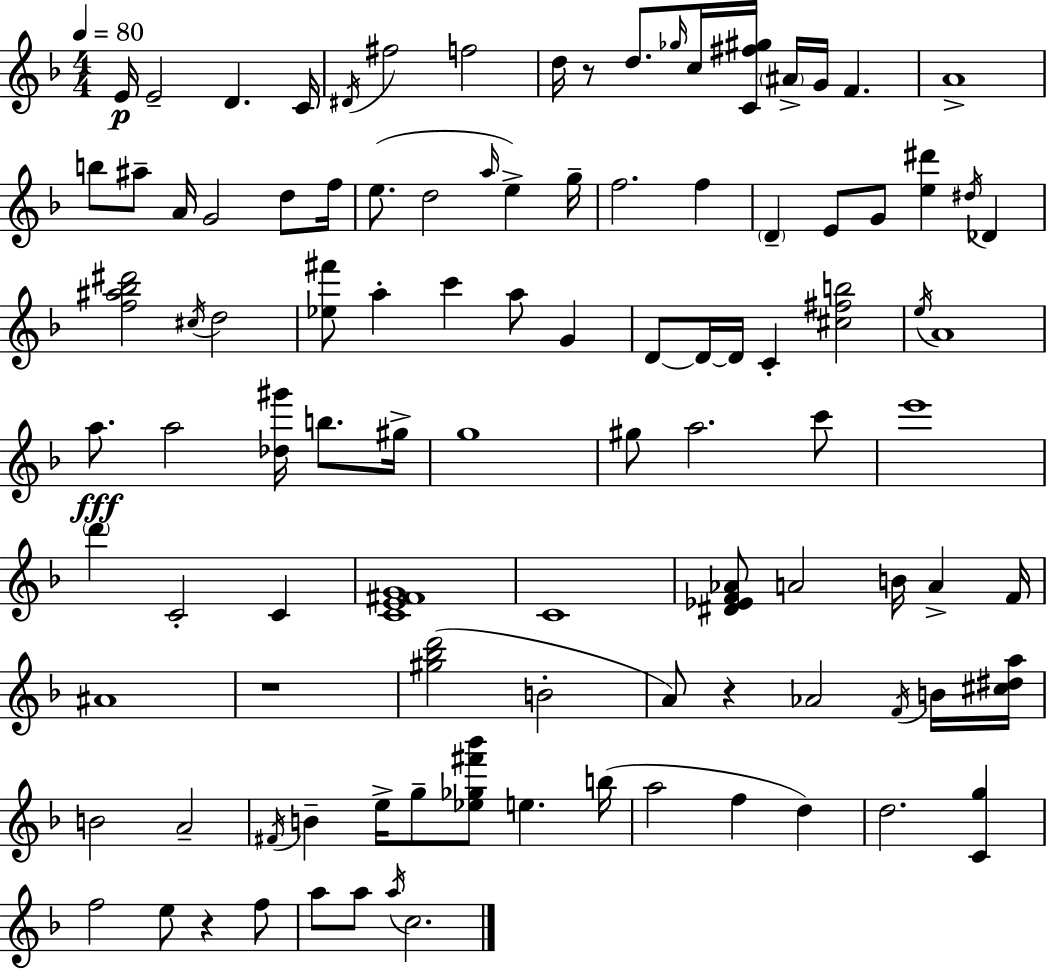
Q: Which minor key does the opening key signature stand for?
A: D minor